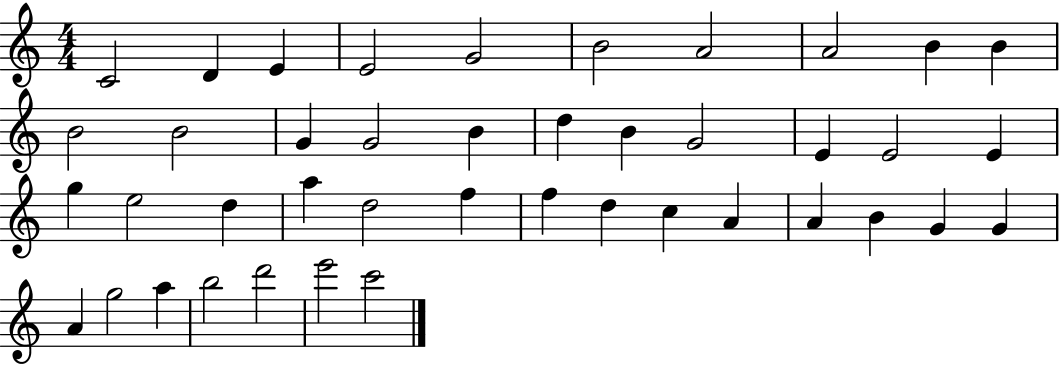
C4/h D4/q E4/q E4/h G4/h B4/h A4/h A4/h B4/q B4/q B4/h B4/h G4/q G4/h B4/q D5/q B4/q G4/h E4/q E4/h E4/q G5/q E5/h D5/q A5/q D5/h F5/q F5/q D5/q C5/q A4/q A4/q B4/q G4/q G4/q A4/q G5/h A5/q B5/h D6/h E6/h C6/h